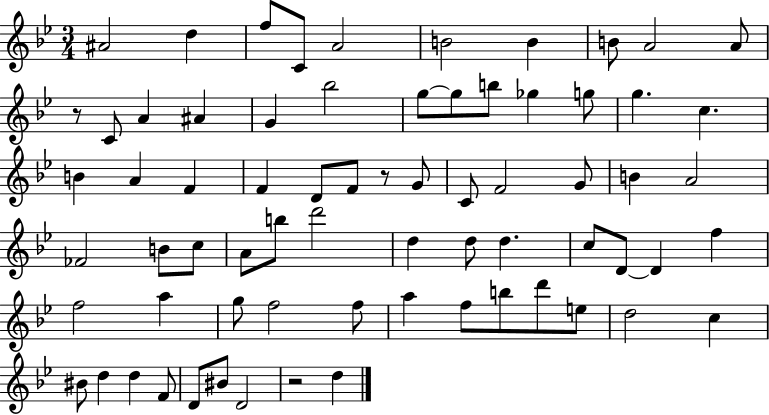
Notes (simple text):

A#4/h D5/q F5/e C4/e A4/h B4/h B4/q B4/e A4/h A4/e R/e C4/e A4/q A#4/q G4/q Bb5/h G5/e G5/e B5/e Gb5/q G5/e G5/q. C5/q. B4/q A4/q F4/q F4/q D4/e F4/e R/e G4/e C4/e F4/h G4/e B4/q A4/h Fb4/h B4/e C5/e A4/e B5/e D6/h D5/q D5/e D5/q. C5/e D4/e D4/q F5/q F5/h A5/q G5/e F5/h F5/e A5/q F5/e B5/e D6/e E5/e D5/h C5/q B#4/e D5/q D5/q F4/e D4/e B#4/e D4/h R/h D5/q